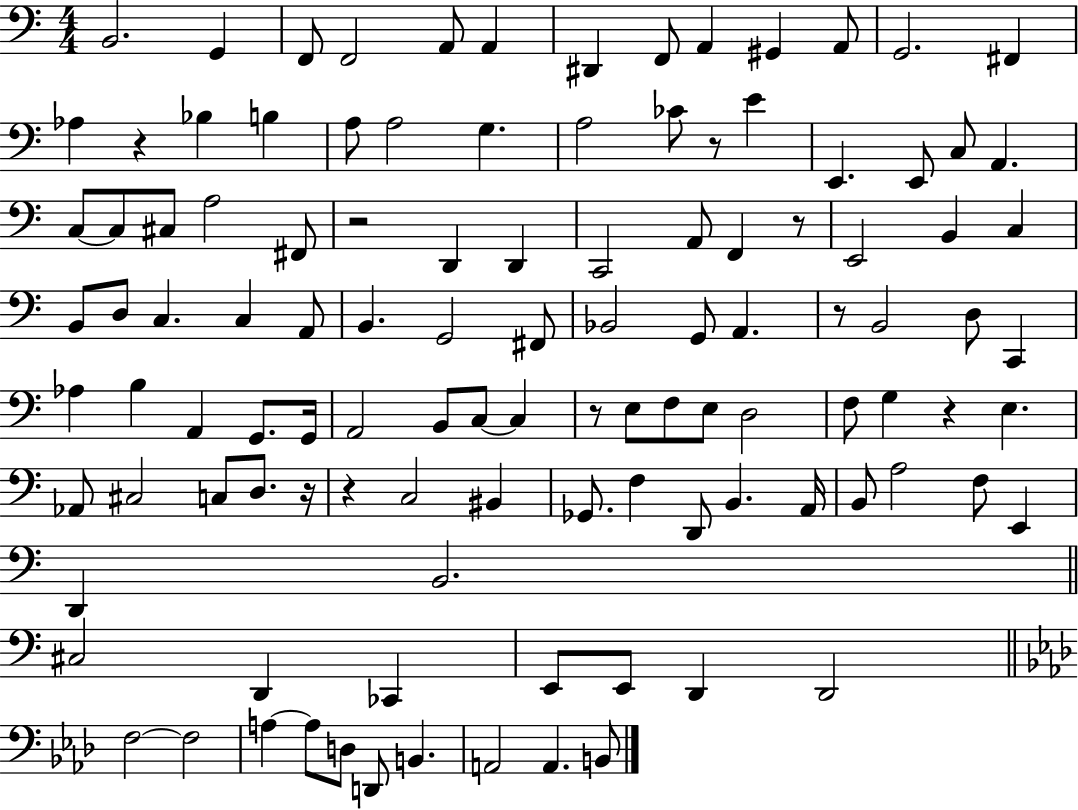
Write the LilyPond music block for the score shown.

{
  \clef bass
  \numericTimeSignature
  \time 4/4
  \key c \major
  b,2. g,4 | f,8 f,2 a,8 a,4 | dis,4 f,8 a,4 gis,4 a,8 | g,2. fis,4 | \break aes4 r4 bes4 b4 | a8 a2 g4. | a2 ces'8 r8 e'4 | e,4. e,8 c8 a,4. | \break c8~ c8 cis8 a2 fis,8 | r2 d,4 d,4 | c,2 a,8 f,4 r8 | e,2 b,4 c4 | \break b,8 d8 c4. c4 a,8 | b,4. g,2 fis,8 | bes,2 g,8 a,4. | r8 b,2 d8 c,4 | \break aes4 b4 a,4 g,8. g,16 | a,2 b,8 c8~ c4 | r8 e8 f8 e8 d2 | f8 g4 r4 e4. | \break aes,8 cis2 c8 d8. r16 | r4 c2 bis,4 | ges,8. f4 d,8 b,4. a,16 | b,8 a2 f8 e,4 | \break d,4 b,2. | \bar "||" \break \key a \minor cis2 d,4 ces,4 | e,8 e,8 d,4 d,2 | \bar "||" \break \key aes \major f2~ f2 | a4~ a8 d8 d,8 b,4. | a,2 a,4. b,8 | \bar "|."
}